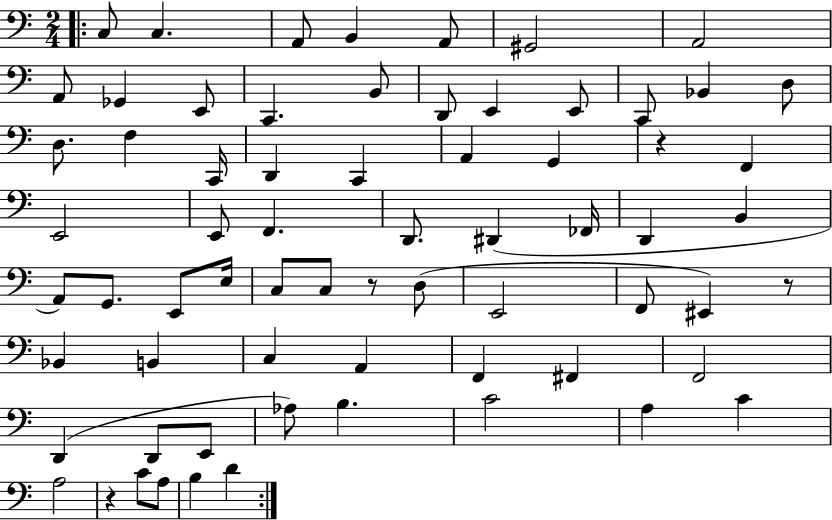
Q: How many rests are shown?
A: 4